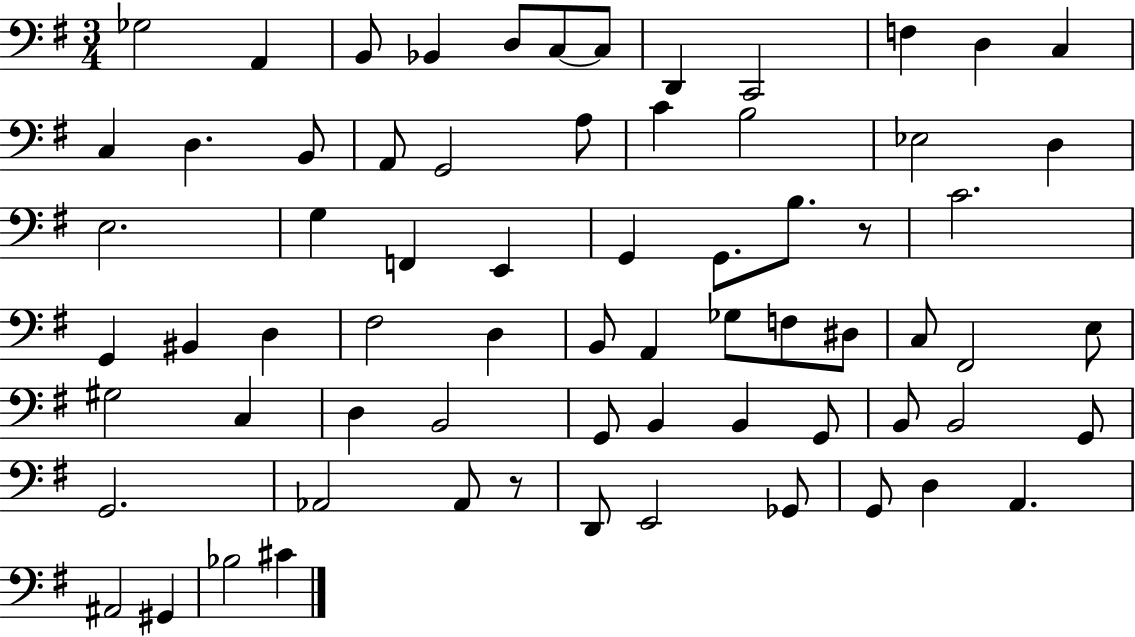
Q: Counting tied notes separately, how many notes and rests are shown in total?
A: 69